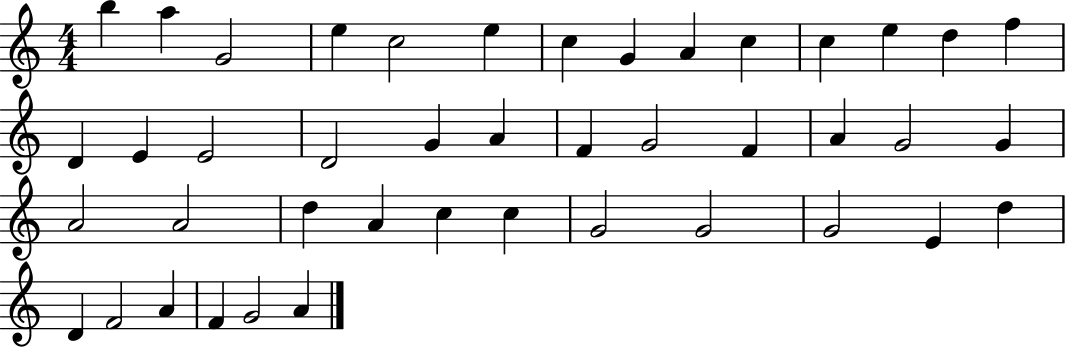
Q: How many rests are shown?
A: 0